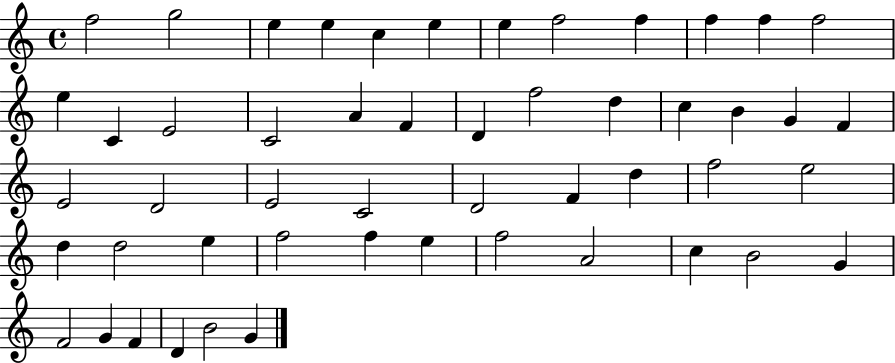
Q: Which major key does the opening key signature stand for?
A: C major